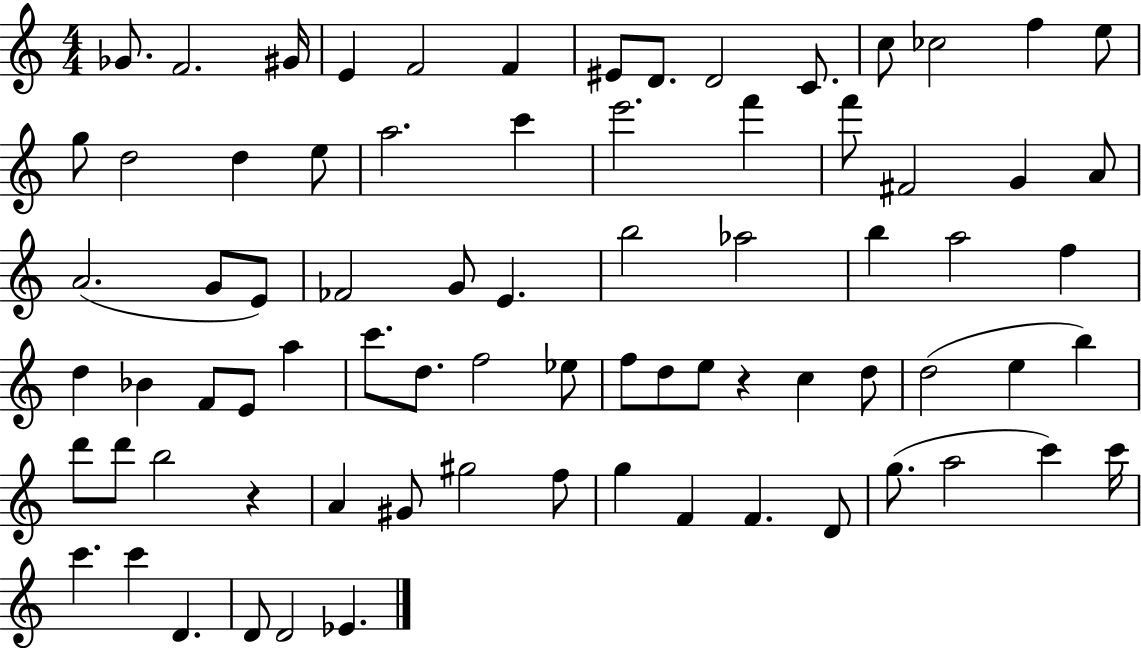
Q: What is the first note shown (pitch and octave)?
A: Gb4